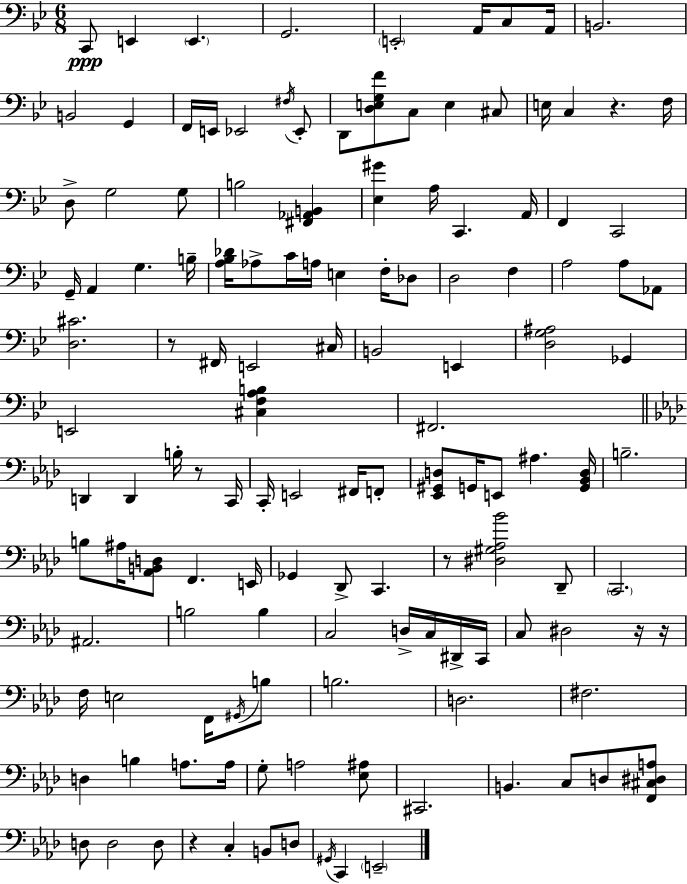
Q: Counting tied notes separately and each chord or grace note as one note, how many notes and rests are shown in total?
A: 133